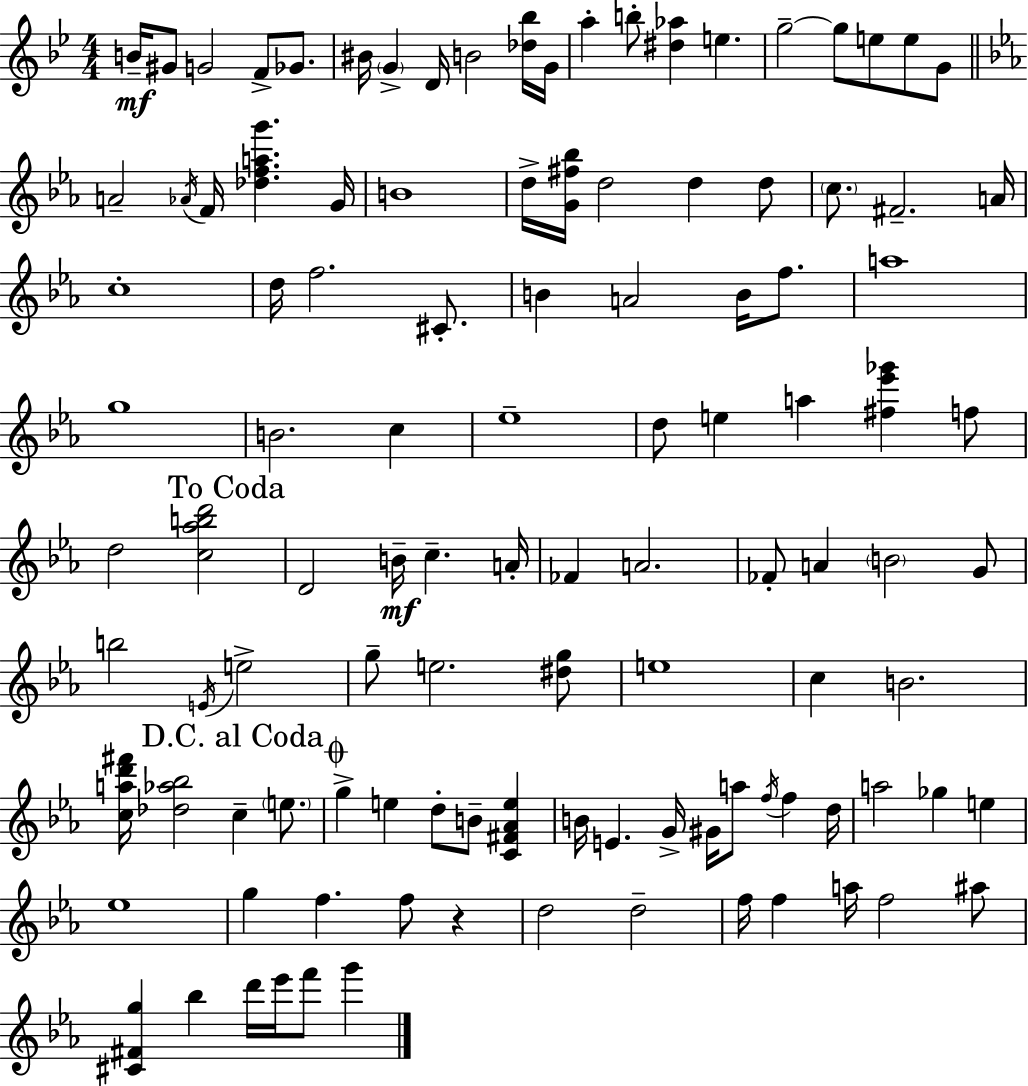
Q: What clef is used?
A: treble